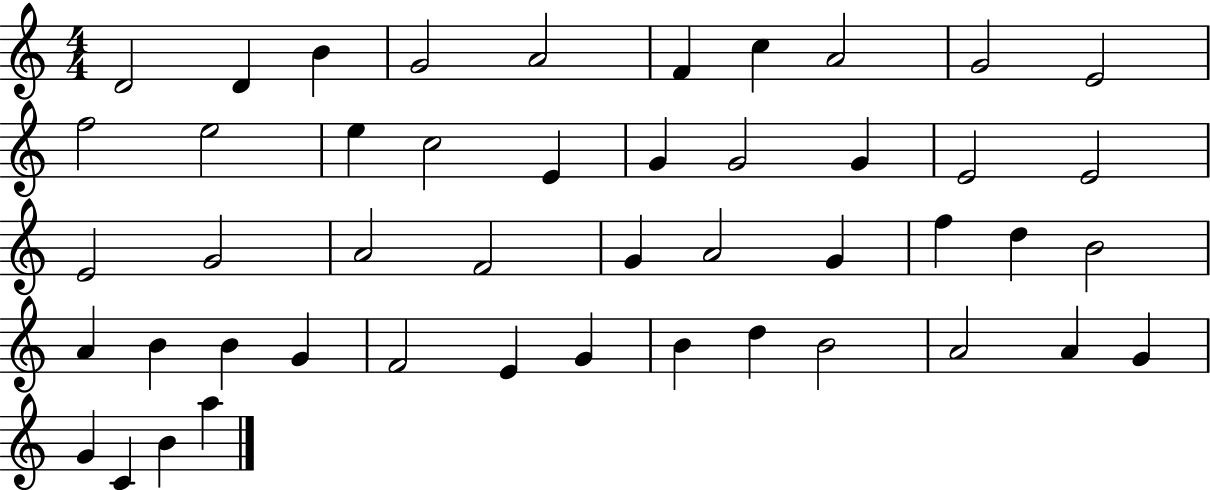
X:1
T:
M:4/4
L:1/8
K:C
D4 D2 B2 | G4 A4 | F2 c2 A4 | G4 E4 |
f4 e4 | e2 c4 E2 | G2 G4 G2 | E4 E4 |
E4 G4 | A4 F4 | G2 A4 G2 | f2 d2 B4 |
A2 B2 B2 G2 | F4 E2 G2 | B2 d2 B4 | A4 A2 G2 |
G2 C2 B2 a2 |]